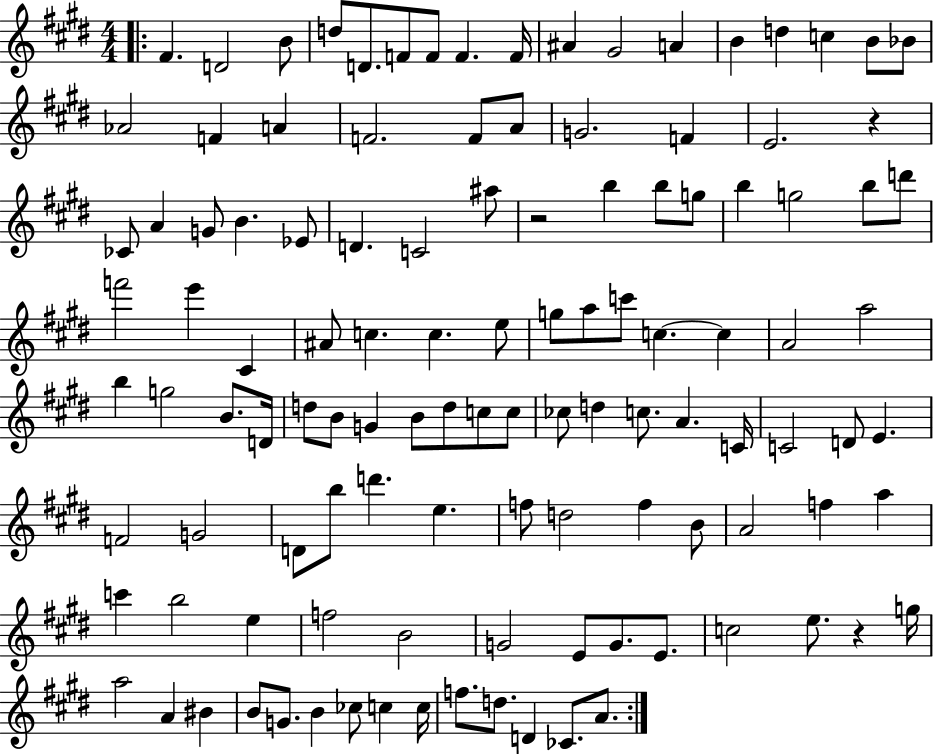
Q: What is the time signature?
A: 4/4